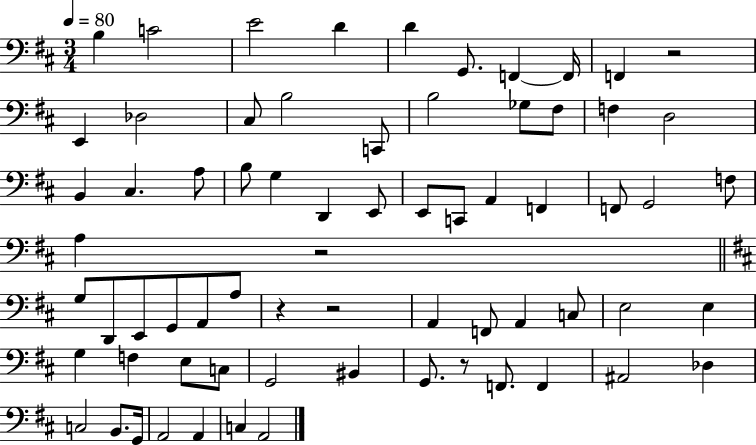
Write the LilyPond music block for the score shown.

{
  \clef bass
  \numericTimeSignature
  \time 3/4
  \key d \major
  \tempo 4 = 80
  b4 c'2 | e'2 d'4 | d'4 g,8. f,4~ f,16 | f,4 r2 | \break e,4 des2 | cis8 b2 c,8 | b2 ges8 fis8 | f4 d2 | \break b,4 cis4. a8 | b8 g4 d,4 e,8 | e,8 c,8 a,4 f,4 | f,8 g,2 f8 | \break a4 r2 | \bar "||" \break \key b \minor g8 d,8 e,8 g,8 a,8 a8 | r4 r2 | a,4 f,8 a,4 c8 | e2 e4 | \break g4 f4 e8 c8 | g,2 bis,4 | g,8. r8 f,8. f,4 | ais,2 des4 | \break c2 b,8. g,16 | a,2 a,4 | c4 a,2 | \bar "|."
}